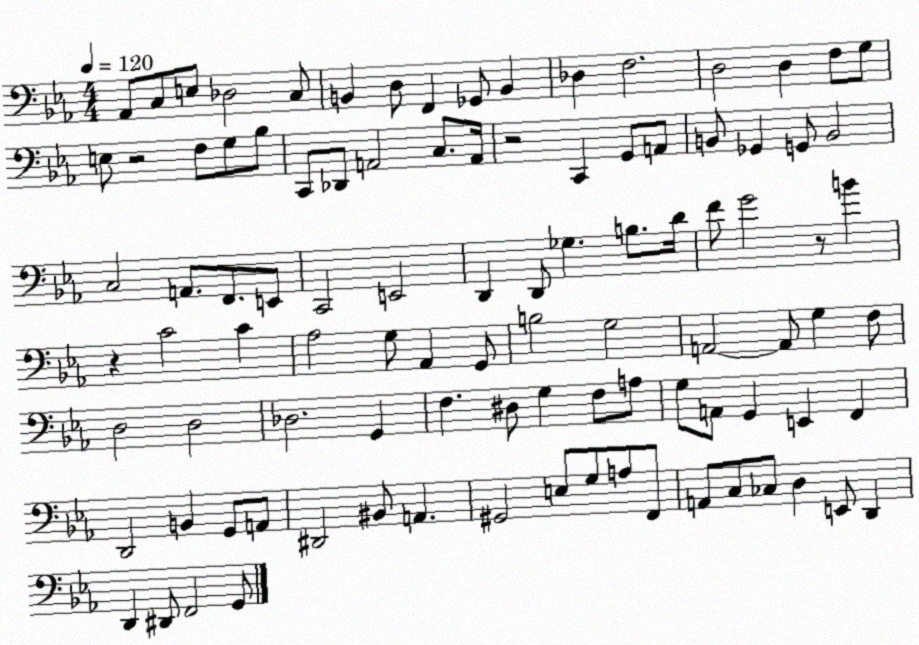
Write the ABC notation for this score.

X:1
T:
M:4/4
L:1/8
Q:1/4=120
K:Eb clef=bass
A,, C, =E, _D,4 C, | =B,,2 D, F,,2 _G,, =B,,2 | _D,2 F,6 | D,4 D,2 F, G, |
=E, z4 F, G, B, | C,, _D,, =A,,4 C,3/2 =A,,/2 | z4 C,,2 G,, =A,, | =B,, _G,,2 =G,, =B,,4 |
C,4 =A,,3/2 F,,3/2 =E,, | C,,4 =E,,4 | D,,2 D,, _G,3 =B,3/2 D/2 | F G4 z =B2 |
z2 C4 C2 | A,4 G, A,,2 G,, | =B,4 G,4 | =A,,4- =A,, G,2 F, |
D,4 D,4 | _D,6 G,,2 | F,3 ^D, G,2 F, =A, | G, =A,, G,,2 =E,,2 F,,2 |
D,,4 =B,,2 G,, =A,, | ^D,,4 ^B,, =A,,3 | ^G,,4 =E, =G, =A, F,, | =A,, C, _C, D,2 =E,, D,,2 |
D,,2 ^D,, F,,4 G,, |]